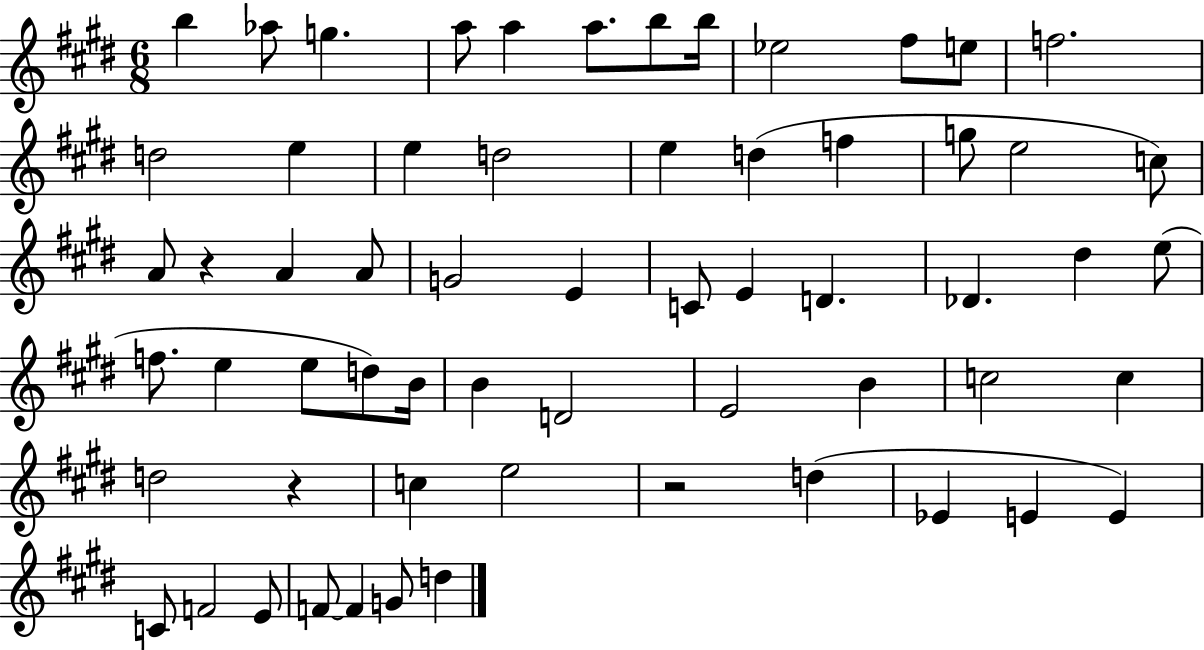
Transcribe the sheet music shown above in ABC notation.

X:1
T:
M:6/8
L:1/8
K:E
b2 _a =g3 | a a2 a3/2 b b/2 | _e4 f =e | =f6 |
=d4 e2 | e2 =d4 | e2 (=d2 =f2 | =g e4 =c) |
A z2 A2 A | =G4 E2 | =C E2 =D3 | _D3 ^d2 (e |
=f3/2 e2 e =d) B/2 | B2 =D4 | E4 B2 | =c4 =c2 |
=d4 z2 | =c2 e4 | z4 (=d2 | _E2 =E2 =E2) |
=C =F4 E | =F- =F2 =G =d2 |]